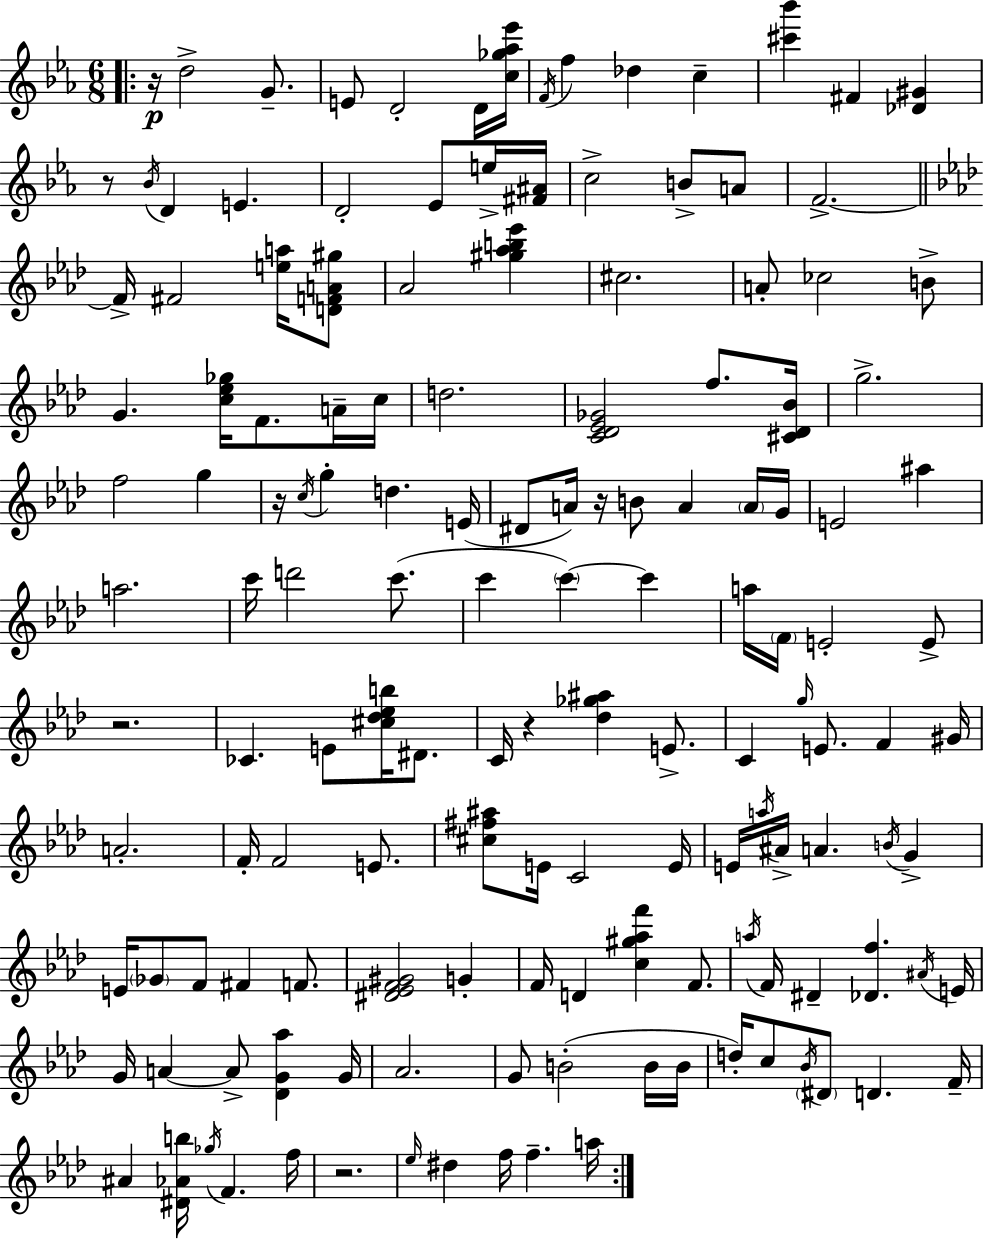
{
  \clef treble
  \numericTimeSignature
  \time 6/8
  \key ees \major
  \repeat volta 2 { \bar ".|:" r16\p d''2-> g'8.-- | e'8 d'2-. d'16 <c'' ges'' aes'' ees'''>16 | \acciaccatura { f'16 } f''4 des''4 c''4-- | <cis''' bes'''>4 fis'4 <des' gis'>4 | \break r8 \acciaccatura { bes'16 } d'4 e'4. | d'2-. ees'8 e''16-> <fis' ais'>16 | c''2-> b'8-> a'8 | f'2.->~ | \break \bar "||" \break \key aes \major f'16-> fis'2 <e'' a''>16 <d' f' a' gis''>8 | aes'2 <gis'' aes'' b'' ees'''>4 | cis''2. | a'8-. ces''2 b'8-> | \break g'4. <c'' ees'' ges''>16 f'8. a'16-- c''16 | d''2. | <c' des' ees' ges'>2 f''8. <cis' des' bes'>16 | g''2.-> | \break f''2 g''4 | r16 \acciaccatura { c''16 } g''4-. d''4. e'16( | dis'8 a'16) r16 b'8 a'4 \parenthesize a'16 g'16 | e'2 ais''4 | \break a''2. | c'''16 d'''2 c'''8.( | c'''4 \parenthesize c'''4~) c'''4 | a''16 \parenthesize f'16 e'2-. e'8-> | \break r2. | ces'4. e'8 <cis'' des'' ees'' b''>16 dis'8. | c'16 r4 <des'' ges'' ais''>4 e'8.-> | c'4 \grace { g''16 } e'8. f'4 gis'16 | \break a'2.-. | f'16-. f'2 e'8. | <cis'' fis'' ais''>8 e'16 c'2 e'16 | e'16 \acciaccatura { a''16 } ais'16-> a'4. \acciaccatura { b'16 } g'4-> | \break e'16 \parenthesize ges'8 f'8 fis'4 f'8. | <dis' ees' f' gis'>2 g'4-. | f'16 d'4 <c'' gis'' aes'' f'''>4 f'8. | \acciaccatura { a''16 } f'16 dis'4-- <des' f''>4. \acciaccatura { ais'16 } e'16 | \break g'16 a'4~ a'8-> <des' g' aes''>4 g'16 | aes'2. | g'8 b'2-.( b'16 b'16 | d''16-.) c''8 \acciaccatura { bes'16 } \parenthesize dis'8 d'4. f'16-- | \break ais'4 <dis' aes' b''>16 \acciaccatura { ges''16 } f'4. f''16 | r2. | \grace { ees''16 } dis''4 f''16 f''4.-- a''16 | }
}